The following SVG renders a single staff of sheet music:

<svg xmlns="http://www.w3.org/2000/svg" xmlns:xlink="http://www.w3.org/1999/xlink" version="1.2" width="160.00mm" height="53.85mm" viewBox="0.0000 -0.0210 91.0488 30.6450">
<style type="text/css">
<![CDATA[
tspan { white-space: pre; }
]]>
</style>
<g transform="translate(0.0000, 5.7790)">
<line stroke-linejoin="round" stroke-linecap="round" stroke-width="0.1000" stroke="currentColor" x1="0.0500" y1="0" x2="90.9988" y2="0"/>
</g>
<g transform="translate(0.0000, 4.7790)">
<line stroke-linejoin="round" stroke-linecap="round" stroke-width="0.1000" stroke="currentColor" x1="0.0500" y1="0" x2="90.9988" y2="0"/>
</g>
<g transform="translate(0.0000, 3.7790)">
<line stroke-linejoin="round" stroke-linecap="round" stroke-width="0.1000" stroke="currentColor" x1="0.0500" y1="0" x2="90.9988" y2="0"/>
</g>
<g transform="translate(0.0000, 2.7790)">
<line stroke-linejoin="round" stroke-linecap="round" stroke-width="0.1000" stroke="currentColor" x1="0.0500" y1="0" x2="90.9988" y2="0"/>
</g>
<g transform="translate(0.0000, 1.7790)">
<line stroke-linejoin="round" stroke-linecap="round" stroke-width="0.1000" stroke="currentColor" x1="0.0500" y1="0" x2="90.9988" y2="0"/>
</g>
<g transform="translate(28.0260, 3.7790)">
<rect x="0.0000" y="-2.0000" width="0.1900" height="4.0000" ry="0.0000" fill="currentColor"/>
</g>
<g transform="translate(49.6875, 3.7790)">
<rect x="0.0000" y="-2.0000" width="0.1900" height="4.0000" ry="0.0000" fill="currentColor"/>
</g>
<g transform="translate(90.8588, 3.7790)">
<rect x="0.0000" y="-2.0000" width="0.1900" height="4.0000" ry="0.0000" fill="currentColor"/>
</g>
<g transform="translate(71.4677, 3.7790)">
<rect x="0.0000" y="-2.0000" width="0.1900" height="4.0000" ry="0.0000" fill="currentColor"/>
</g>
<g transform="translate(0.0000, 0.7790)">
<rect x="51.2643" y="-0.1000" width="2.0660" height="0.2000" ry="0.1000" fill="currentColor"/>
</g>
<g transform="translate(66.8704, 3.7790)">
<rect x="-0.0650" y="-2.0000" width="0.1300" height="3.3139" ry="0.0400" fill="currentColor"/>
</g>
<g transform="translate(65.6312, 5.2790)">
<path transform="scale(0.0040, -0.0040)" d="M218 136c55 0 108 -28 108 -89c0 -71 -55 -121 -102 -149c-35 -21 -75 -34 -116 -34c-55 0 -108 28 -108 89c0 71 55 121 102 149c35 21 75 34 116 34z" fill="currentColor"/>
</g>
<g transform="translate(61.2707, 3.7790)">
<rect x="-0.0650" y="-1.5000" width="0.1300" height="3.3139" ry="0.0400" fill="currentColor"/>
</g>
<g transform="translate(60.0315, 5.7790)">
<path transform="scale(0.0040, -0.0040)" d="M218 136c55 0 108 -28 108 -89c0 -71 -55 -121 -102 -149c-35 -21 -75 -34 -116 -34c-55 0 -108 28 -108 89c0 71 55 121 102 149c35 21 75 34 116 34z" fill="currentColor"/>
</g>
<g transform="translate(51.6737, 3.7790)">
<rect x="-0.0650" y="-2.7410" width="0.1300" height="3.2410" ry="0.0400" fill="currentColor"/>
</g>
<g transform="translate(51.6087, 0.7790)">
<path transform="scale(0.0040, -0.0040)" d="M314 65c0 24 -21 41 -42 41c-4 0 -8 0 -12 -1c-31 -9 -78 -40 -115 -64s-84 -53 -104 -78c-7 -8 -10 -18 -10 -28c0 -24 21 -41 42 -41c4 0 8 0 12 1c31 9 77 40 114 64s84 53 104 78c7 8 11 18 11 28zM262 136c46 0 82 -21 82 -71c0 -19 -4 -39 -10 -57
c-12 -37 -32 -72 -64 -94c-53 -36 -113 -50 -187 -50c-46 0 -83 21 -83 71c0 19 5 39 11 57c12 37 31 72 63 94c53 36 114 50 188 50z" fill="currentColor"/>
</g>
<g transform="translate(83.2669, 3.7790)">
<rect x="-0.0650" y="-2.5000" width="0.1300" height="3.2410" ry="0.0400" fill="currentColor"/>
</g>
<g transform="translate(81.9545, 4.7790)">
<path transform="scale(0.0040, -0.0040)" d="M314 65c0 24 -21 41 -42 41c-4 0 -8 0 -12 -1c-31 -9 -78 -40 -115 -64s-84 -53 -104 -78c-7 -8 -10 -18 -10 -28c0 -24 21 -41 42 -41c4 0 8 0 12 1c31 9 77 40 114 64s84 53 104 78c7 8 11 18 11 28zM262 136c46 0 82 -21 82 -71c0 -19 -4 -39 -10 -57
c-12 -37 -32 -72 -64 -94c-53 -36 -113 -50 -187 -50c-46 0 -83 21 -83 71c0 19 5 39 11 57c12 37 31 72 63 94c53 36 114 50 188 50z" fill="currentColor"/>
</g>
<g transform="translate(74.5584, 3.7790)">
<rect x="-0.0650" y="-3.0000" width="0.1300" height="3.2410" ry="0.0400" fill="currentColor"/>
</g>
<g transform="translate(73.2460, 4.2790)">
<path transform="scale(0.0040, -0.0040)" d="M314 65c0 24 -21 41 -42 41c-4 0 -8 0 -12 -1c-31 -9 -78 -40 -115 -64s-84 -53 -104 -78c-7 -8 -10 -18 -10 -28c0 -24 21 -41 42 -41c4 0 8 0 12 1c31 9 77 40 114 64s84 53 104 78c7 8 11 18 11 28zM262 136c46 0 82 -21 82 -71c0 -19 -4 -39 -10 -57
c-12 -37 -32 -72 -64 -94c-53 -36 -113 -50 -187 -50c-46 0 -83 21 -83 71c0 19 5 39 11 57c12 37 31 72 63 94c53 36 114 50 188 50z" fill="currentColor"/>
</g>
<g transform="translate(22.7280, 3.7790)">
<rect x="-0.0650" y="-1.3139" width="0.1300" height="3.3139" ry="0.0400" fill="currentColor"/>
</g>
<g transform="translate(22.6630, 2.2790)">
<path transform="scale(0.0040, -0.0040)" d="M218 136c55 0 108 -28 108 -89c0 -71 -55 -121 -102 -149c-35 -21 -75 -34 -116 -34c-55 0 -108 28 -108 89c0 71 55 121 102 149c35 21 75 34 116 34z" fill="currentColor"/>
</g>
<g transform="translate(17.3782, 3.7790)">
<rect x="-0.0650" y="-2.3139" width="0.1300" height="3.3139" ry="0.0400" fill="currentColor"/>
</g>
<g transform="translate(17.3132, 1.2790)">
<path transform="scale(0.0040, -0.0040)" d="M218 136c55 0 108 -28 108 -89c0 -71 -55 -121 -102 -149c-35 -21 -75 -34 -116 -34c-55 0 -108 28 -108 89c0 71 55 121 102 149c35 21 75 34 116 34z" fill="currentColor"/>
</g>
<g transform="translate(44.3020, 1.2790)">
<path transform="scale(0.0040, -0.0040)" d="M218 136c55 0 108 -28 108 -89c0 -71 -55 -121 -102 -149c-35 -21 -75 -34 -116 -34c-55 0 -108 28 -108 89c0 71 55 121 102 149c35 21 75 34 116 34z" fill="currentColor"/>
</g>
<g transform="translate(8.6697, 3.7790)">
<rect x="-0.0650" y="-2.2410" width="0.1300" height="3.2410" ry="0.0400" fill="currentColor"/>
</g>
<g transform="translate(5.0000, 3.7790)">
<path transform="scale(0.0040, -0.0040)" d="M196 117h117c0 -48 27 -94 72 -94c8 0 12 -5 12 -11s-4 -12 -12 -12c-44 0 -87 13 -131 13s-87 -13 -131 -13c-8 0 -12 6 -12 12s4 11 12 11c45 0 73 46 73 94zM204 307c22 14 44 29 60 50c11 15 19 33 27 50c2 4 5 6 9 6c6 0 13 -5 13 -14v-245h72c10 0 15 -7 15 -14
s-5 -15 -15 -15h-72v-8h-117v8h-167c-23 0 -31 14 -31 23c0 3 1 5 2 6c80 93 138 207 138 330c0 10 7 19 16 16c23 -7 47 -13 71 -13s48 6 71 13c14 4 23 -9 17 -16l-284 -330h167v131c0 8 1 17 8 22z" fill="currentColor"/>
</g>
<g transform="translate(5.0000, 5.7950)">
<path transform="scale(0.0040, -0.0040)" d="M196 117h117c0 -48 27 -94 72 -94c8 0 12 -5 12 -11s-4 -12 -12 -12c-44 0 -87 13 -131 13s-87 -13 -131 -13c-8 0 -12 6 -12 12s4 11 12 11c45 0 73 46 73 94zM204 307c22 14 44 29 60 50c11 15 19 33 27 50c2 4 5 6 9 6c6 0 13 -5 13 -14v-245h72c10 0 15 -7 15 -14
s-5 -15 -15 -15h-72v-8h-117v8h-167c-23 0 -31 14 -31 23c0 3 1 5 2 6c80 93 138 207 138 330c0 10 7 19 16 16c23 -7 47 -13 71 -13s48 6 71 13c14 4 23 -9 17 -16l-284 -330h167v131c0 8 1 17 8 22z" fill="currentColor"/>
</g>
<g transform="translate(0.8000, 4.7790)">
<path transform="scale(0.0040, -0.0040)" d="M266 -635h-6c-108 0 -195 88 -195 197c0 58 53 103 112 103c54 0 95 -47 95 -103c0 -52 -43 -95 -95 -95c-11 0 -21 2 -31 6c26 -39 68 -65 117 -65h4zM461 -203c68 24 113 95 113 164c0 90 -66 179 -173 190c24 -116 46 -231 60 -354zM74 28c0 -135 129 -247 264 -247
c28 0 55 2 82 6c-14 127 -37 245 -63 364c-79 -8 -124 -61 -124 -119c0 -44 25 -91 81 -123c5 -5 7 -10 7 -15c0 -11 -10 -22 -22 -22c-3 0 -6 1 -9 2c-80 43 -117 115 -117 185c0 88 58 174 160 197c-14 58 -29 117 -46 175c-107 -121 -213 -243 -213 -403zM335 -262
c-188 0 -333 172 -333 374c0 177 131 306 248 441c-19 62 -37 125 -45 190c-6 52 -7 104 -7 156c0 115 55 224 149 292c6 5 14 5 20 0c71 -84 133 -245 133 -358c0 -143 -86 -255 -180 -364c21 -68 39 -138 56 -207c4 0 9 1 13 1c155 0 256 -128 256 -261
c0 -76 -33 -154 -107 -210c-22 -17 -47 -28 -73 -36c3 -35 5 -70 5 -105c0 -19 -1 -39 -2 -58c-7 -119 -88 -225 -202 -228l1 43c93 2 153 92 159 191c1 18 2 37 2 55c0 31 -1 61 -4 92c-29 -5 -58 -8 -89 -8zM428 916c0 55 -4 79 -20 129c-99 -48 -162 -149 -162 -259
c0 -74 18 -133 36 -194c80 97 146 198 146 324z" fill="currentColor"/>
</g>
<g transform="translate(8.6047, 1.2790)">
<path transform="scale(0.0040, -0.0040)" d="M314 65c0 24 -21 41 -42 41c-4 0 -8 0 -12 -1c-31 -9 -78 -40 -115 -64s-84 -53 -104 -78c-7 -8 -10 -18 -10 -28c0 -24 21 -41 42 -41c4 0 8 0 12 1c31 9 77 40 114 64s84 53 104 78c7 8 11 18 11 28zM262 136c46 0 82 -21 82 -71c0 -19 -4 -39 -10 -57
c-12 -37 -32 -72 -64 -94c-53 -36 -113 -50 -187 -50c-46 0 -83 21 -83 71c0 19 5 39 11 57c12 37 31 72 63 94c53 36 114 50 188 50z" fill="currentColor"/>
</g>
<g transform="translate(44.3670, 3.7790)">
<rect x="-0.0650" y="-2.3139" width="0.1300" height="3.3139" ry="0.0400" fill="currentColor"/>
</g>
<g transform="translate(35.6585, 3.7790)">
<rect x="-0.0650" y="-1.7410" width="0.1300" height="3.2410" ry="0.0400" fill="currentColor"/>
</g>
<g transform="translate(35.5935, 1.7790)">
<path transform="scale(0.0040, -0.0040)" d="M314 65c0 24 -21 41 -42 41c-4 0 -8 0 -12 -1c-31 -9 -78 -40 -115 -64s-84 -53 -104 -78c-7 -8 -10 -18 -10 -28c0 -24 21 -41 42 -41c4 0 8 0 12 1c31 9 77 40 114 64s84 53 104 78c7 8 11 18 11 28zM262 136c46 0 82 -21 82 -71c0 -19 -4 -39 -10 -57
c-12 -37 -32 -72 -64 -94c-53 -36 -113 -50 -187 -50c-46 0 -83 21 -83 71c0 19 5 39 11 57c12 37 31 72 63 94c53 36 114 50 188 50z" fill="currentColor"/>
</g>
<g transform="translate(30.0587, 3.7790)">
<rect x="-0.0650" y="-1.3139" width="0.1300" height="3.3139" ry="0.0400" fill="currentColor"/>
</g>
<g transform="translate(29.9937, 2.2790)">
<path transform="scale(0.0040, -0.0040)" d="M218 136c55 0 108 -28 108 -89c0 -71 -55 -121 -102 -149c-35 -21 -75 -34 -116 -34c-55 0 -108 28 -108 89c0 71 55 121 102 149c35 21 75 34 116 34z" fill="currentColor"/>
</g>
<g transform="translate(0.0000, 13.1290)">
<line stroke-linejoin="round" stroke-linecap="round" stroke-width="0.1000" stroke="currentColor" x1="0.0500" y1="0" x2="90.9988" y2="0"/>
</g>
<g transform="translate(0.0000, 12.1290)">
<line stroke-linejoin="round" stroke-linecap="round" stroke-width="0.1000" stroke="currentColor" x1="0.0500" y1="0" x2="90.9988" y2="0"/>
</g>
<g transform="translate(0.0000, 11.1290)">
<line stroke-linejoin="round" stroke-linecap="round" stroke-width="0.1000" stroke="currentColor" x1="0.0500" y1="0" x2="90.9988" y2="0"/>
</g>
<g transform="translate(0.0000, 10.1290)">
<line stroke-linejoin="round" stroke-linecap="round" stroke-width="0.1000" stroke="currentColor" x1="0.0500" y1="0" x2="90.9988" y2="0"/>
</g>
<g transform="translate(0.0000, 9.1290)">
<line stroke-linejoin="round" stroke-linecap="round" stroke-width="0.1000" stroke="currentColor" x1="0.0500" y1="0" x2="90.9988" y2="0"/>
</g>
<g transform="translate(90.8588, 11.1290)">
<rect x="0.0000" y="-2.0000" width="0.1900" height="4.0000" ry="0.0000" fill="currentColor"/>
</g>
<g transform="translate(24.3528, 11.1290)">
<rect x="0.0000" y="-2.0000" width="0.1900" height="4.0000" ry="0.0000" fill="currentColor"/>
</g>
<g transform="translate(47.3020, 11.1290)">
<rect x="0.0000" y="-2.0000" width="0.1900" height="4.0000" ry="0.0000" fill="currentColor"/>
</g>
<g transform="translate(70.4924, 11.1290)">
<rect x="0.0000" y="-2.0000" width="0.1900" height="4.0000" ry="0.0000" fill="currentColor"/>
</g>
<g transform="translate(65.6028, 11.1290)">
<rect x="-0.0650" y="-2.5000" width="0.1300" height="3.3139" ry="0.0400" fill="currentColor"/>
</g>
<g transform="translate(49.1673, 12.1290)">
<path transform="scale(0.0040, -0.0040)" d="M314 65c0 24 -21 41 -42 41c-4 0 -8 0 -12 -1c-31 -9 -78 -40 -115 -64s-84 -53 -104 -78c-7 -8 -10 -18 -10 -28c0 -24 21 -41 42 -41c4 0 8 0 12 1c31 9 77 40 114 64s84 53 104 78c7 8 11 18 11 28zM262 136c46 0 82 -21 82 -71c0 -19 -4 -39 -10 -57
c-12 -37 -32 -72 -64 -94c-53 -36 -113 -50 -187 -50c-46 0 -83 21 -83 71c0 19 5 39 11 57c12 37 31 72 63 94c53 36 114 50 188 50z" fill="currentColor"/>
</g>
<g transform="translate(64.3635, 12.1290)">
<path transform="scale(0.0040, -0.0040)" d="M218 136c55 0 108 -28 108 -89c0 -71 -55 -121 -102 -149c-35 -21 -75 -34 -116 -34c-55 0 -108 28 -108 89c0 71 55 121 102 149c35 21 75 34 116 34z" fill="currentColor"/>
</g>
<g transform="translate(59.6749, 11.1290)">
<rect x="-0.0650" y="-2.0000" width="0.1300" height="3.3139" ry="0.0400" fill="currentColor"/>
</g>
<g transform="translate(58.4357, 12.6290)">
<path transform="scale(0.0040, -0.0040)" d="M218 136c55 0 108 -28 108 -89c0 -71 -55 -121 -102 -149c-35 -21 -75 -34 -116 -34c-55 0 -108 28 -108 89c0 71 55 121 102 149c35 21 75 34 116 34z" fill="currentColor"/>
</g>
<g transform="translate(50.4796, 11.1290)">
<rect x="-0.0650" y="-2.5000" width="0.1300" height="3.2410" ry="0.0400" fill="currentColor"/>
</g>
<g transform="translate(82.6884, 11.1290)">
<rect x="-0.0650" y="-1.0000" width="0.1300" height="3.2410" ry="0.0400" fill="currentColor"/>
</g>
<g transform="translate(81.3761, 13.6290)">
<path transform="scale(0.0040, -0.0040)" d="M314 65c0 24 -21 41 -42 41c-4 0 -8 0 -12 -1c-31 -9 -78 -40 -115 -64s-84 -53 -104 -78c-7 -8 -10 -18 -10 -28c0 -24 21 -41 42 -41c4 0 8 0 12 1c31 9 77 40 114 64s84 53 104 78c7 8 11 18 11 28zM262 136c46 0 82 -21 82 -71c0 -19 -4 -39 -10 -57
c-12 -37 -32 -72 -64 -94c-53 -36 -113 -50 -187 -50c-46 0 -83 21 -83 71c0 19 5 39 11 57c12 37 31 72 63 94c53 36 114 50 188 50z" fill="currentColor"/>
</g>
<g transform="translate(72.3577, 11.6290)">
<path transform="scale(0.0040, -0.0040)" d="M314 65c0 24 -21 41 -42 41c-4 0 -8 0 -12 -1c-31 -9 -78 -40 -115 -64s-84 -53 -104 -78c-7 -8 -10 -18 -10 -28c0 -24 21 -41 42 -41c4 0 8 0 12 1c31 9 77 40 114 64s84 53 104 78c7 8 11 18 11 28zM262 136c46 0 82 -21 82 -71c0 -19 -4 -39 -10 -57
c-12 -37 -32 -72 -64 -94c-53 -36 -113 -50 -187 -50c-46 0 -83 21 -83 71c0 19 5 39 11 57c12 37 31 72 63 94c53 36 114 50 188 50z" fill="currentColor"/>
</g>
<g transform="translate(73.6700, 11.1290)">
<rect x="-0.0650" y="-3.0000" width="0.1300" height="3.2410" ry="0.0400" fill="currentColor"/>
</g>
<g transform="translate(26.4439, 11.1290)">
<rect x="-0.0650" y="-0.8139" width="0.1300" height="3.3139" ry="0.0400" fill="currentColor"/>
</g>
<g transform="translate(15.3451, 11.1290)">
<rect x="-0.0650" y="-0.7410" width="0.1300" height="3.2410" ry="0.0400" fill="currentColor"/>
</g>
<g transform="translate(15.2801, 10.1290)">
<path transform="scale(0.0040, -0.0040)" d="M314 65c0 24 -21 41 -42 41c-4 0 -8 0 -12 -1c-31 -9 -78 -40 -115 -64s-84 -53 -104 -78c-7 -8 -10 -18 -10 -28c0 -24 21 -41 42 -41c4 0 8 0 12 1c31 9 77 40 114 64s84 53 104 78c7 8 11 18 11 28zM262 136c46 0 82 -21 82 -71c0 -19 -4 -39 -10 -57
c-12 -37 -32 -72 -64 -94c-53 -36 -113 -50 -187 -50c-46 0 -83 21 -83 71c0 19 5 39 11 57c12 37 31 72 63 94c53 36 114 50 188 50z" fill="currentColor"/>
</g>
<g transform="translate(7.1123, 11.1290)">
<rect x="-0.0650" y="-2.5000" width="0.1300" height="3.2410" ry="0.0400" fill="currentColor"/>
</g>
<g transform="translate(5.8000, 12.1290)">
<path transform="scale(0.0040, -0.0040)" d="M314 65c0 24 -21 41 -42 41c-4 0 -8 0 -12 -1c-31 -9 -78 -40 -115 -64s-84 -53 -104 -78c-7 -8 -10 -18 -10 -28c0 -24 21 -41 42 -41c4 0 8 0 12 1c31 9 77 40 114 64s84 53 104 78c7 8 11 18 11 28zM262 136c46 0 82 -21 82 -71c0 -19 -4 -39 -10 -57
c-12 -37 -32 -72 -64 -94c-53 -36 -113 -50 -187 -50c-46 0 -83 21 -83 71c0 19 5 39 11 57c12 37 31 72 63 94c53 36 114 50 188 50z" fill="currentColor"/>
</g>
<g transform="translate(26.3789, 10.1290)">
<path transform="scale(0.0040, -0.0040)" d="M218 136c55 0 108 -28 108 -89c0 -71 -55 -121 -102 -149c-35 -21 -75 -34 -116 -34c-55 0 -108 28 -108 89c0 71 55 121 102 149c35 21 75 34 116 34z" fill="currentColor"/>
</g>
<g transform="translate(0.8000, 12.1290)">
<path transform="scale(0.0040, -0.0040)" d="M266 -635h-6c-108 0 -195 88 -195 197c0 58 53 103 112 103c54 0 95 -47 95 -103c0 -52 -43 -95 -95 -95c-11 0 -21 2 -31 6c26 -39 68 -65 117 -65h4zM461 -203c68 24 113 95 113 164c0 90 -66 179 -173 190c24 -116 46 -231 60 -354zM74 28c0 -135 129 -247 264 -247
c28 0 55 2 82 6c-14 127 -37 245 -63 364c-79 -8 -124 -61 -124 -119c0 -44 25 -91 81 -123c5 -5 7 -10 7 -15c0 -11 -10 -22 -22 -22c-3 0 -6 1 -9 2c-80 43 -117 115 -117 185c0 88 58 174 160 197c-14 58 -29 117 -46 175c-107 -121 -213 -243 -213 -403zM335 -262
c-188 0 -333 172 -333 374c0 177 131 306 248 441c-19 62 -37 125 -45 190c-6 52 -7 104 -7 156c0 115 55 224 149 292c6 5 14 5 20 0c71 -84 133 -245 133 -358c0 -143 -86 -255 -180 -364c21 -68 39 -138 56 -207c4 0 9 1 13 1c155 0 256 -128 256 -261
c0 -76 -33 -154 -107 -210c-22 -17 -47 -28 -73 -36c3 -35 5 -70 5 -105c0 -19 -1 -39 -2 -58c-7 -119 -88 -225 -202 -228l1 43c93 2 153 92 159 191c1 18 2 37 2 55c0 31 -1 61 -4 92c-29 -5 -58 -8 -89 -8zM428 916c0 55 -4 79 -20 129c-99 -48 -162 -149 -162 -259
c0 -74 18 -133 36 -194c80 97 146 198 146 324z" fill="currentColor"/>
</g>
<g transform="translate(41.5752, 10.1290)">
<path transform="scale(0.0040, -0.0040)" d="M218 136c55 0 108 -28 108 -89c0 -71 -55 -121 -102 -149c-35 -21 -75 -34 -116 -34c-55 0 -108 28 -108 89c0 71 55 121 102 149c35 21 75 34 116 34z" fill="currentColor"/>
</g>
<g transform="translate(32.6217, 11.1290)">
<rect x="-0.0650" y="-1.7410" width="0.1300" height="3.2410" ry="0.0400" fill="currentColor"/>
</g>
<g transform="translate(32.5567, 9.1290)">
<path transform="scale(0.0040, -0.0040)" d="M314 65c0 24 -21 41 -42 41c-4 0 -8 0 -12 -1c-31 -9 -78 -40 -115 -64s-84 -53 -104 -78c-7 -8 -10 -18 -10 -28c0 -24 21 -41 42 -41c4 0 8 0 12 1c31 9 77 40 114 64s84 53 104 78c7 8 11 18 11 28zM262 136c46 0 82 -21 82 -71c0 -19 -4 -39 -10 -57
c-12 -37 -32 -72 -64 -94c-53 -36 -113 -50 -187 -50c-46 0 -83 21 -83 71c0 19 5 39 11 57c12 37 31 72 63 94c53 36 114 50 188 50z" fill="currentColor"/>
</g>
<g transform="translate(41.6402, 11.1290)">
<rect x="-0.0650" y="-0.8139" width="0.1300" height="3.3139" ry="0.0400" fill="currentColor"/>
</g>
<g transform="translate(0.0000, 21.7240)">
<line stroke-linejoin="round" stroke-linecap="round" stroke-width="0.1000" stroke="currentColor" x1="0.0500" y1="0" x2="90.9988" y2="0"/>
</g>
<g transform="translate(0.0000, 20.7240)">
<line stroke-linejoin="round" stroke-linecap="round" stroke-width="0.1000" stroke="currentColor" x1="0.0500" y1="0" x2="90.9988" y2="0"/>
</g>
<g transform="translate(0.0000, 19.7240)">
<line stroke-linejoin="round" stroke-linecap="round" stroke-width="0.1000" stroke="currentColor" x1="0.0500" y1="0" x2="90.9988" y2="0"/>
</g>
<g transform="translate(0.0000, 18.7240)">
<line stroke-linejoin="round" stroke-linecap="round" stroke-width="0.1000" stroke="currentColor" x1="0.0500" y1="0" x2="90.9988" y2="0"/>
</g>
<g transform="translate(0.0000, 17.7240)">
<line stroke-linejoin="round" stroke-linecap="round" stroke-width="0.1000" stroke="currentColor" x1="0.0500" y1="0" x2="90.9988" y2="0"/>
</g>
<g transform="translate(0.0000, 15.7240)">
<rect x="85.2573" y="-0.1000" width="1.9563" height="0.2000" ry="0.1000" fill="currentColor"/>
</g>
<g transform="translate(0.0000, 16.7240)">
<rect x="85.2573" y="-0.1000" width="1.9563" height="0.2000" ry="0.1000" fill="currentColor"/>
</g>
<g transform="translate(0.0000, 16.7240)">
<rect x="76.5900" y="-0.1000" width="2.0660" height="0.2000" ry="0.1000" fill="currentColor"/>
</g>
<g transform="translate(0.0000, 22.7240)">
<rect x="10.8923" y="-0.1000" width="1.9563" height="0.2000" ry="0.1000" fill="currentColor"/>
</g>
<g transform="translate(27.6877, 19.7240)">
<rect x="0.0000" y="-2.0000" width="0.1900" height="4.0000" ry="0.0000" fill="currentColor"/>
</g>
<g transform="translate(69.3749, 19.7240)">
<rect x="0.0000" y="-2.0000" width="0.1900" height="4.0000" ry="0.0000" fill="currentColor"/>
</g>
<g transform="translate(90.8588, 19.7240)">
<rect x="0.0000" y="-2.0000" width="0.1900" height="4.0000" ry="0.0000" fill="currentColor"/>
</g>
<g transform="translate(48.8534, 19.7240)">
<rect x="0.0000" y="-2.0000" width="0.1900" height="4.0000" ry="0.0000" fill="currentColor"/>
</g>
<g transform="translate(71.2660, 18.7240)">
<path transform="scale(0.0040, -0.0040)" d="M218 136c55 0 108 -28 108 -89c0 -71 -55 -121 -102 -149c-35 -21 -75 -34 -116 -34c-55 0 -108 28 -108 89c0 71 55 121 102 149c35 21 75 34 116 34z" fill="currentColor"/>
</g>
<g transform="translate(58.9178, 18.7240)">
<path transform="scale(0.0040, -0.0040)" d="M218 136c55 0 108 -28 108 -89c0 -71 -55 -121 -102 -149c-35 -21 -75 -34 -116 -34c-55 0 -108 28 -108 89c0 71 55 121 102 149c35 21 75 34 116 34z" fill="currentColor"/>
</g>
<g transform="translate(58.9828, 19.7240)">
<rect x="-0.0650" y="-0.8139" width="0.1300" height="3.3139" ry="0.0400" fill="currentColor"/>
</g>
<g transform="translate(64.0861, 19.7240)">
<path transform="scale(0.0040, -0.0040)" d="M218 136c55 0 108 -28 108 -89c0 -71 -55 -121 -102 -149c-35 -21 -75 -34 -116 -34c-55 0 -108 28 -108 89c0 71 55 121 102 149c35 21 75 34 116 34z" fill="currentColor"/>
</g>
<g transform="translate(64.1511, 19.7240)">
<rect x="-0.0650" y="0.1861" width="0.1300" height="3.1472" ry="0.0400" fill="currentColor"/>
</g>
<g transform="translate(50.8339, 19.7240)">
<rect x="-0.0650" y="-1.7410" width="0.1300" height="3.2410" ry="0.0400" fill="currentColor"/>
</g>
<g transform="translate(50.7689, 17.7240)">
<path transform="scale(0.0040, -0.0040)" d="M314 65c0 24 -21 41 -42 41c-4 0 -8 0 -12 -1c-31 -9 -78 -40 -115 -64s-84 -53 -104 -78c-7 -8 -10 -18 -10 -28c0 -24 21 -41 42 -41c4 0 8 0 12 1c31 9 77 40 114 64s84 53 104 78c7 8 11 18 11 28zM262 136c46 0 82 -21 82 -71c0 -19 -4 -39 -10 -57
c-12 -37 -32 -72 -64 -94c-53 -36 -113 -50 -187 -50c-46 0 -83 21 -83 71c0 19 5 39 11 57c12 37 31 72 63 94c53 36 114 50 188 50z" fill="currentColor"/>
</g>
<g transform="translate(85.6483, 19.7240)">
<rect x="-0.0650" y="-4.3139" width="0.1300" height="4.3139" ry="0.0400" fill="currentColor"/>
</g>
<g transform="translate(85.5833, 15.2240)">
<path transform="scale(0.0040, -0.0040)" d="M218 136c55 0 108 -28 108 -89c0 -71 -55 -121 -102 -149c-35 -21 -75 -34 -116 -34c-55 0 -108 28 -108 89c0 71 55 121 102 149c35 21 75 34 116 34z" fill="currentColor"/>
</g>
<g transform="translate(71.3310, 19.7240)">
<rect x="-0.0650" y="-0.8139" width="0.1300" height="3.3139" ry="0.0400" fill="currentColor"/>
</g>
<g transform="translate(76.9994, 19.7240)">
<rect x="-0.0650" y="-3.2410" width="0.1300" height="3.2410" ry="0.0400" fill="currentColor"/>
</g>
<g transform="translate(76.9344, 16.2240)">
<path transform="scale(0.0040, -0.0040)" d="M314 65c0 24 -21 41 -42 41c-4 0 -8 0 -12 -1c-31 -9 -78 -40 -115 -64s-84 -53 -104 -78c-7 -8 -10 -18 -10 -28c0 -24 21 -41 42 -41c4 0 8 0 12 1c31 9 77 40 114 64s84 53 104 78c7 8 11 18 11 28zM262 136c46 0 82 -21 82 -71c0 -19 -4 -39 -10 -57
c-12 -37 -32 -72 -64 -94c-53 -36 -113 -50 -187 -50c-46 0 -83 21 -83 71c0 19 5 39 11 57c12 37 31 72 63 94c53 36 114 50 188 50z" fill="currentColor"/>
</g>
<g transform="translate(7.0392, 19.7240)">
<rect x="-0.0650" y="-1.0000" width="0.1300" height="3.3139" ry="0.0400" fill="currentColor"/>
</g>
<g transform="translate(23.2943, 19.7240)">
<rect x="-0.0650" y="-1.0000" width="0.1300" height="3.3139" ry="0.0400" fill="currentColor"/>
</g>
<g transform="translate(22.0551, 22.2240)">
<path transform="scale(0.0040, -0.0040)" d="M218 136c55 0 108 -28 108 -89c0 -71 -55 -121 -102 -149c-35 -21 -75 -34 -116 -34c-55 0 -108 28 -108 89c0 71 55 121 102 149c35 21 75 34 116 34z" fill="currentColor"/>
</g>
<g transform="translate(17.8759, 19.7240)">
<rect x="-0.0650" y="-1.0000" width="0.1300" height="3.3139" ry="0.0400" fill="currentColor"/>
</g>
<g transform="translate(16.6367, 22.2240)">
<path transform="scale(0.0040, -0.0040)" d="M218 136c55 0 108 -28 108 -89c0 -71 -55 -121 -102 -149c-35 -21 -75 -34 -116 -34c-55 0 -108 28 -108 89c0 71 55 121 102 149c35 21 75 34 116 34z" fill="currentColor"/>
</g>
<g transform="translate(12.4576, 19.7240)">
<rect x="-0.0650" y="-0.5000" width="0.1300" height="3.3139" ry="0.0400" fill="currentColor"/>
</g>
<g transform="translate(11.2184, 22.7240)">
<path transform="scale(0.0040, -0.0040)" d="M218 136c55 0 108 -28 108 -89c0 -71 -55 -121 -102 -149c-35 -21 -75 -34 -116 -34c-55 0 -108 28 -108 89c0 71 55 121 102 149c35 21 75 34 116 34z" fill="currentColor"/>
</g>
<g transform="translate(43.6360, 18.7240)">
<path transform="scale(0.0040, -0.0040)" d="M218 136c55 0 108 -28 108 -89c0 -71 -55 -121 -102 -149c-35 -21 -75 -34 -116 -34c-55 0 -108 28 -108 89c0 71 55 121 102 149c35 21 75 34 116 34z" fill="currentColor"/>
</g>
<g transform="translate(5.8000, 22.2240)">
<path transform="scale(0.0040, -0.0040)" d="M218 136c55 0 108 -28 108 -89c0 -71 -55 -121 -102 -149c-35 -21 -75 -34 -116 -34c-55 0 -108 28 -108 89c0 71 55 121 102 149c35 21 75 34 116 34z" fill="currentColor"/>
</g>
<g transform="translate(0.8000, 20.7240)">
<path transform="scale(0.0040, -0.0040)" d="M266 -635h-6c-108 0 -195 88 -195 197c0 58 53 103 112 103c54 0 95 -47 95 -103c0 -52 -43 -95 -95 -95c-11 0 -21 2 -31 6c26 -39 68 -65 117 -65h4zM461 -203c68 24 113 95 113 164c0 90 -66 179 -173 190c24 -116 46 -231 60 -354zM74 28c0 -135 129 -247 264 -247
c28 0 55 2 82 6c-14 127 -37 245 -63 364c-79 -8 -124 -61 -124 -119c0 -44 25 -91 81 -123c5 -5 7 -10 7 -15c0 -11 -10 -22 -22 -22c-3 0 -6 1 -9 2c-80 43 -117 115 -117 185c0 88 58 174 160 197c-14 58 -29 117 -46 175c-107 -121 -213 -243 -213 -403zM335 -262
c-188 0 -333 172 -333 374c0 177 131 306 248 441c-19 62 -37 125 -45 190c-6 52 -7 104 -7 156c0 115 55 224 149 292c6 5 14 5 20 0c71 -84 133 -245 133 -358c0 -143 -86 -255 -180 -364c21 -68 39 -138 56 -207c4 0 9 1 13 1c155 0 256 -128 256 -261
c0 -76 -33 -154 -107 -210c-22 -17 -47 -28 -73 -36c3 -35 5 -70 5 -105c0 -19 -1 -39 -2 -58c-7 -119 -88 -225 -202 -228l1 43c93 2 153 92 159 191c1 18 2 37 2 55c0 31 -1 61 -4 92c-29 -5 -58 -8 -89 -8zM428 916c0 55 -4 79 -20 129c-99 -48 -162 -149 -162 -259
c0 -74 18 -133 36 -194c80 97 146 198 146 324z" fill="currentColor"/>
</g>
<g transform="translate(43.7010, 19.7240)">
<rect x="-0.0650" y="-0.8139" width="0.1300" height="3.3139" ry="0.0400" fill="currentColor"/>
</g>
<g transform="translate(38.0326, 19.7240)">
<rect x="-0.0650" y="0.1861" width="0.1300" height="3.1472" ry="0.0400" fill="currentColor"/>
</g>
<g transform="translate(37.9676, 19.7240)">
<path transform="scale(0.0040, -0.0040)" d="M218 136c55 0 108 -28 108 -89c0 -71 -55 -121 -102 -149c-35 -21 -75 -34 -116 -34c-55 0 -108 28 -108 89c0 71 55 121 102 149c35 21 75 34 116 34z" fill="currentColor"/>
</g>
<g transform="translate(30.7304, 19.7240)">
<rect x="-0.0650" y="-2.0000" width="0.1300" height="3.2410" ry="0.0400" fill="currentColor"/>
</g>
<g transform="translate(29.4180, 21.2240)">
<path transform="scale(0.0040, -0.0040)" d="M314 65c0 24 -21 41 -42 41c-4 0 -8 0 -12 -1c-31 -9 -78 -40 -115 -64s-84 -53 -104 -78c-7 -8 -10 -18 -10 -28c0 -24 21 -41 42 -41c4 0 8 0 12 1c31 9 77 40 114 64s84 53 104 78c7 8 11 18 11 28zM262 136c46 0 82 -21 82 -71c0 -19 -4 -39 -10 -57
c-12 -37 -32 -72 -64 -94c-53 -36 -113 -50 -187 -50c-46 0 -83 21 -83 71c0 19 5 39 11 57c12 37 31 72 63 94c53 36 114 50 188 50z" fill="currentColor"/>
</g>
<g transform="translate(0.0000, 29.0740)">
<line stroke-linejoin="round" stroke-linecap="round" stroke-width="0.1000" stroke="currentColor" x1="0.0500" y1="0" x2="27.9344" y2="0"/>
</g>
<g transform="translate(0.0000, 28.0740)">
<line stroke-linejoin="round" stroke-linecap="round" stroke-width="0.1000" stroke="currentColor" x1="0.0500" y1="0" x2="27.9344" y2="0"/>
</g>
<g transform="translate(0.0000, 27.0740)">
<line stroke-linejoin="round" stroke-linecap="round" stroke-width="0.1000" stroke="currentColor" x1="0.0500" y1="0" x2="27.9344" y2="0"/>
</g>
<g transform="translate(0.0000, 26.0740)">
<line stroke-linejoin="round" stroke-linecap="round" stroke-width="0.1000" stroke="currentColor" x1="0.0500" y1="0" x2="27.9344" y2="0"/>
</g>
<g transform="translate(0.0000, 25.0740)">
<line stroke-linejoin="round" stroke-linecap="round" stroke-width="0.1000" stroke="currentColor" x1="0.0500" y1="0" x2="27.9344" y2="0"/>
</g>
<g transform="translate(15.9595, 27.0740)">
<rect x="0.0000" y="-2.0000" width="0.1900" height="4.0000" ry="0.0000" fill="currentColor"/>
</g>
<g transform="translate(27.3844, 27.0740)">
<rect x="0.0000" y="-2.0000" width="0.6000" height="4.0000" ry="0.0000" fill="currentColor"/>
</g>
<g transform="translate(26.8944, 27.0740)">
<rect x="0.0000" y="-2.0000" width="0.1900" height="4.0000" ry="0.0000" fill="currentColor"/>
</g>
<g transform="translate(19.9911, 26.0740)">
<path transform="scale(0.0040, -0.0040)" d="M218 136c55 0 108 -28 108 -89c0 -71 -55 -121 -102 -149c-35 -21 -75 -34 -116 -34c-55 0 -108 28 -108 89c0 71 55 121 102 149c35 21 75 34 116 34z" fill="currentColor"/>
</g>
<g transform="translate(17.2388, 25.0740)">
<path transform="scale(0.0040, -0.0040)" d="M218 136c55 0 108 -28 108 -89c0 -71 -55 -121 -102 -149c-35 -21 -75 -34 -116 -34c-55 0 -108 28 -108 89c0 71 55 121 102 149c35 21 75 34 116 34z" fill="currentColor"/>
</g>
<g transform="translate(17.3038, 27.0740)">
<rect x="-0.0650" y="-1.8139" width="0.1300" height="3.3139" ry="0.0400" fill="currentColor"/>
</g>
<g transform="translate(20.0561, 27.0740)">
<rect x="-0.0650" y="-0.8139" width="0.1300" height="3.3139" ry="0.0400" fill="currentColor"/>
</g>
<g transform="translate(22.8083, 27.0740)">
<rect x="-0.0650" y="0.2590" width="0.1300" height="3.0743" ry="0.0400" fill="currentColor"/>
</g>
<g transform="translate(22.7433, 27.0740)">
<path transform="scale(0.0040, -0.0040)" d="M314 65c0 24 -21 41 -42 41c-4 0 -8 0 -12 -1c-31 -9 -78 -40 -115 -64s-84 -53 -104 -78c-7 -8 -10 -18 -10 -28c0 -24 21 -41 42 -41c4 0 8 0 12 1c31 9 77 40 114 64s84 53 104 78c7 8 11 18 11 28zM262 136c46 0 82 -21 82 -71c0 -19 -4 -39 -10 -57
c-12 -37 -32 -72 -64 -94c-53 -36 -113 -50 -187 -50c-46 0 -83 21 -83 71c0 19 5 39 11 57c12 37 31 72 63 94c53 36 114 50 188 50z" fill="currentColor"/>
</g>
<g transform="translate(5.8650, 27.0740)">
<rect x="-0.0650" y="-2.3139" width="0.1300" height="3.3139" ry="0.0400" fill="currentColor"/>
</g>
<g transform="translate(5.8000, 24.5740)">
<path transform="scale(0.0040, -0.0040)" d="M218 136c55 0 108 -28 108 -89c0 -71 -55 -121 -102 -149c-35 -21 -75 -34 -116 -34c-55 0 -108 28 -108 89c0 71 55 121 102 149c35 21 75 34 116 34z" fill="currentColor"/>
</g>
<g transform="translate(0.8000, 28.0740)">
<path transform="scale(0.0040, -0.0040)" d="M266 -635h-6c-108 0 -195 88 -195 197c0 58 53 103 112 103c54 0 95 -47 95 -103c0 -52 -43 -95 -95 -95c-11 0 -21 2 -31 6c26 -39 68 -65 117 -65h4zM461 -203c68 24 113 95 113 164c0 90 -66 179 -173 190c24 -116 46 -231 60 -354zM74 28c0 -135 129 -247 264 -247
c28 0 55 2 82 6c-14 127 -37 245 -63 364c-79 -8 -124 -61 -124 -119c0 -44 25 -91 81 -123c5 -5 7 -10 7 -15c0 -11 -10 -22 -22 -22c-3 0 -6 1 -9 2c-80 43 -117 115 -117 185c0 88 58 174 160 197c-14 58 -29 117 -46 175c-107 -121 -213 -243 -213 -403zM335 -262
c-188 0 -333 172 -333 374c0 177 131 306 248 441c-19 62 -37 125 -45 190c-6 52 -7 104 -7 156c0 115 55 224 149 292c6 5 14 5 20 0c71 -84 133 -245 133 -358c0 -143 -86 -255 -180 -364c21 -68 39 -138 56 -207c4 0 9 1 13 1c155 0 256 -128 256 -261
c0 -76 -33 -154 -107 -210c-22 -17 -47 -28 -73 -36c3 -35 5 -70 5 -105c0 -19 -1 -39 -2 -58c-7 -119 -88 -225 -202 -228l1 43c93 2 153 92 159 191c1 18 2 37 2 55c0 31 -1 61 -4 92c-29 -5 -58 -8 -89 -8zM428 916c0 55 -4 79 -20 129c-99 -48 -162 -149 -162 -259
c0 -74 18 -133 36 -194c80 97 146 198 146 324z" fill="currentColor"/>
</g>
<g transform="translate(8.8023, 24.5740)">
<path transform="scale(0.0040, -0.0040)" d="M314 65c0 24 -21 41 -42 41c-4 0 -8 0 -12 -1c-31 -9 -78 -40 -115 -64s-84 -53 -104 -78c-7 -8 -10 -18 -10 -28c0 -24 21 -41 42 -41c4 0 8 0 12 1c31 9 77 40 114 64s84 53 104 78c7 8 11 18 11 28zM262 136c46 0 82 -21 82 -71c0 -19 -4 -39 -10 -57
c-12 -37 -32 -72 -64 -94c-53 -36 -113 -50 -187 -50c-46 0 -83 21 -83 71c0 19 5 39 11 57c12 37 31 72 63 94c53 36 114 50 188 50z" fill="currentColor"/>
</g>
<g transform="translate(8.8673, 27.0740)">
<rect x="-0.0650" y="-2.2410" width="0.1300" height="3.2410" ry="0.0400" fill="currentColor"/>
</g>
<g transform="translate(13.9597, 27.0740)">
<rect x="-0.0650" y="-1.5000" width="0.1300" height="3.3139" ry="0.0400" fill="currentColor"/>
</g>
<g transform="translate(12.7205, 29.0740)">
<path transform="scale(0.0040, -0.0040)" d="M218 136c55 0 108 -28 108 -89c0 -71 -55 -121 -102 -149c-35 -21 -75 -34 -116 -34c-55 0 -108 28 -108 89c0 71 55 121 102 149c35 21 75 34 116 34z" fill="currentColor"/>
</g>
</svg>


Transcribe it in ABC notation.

X:1
T:
M:4/4
L:1/8
K:C
g4 g2 e2 | e2 f4 g2 | a4 E2 F2 | A4 G4 |
G4 d4 | d2 f4 d2 | G4 F2 G2 | A4 D4 |
D2 C2 D2 D2 | F4 B2 d2 | f4 d2 B2 | d2 b4 d'2 |
g2 g4 E2 | f2 d2 B4 |]